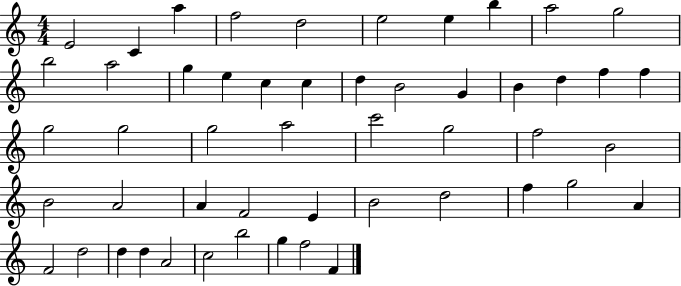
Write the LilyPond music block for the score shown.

{
  \clef treble
  \numericTimeSignature
  \time 4/4
  \key c \major
  e'2 c'4 a''4 | f''2 d''2 | e''2 e''4 b''4 | a''2 g''2 | \break b''2 a''2 | g''4 e''4 c''4 c''4 | d''4 b'2 g'4 | b'4 d''4 f''4 f''4 | \break g''2 g''2 | g''2 a''2 | c'''2 g''2 | f''2 b'2 | \break b'2 a'2 | a'4 f'2 e'4 | b'2 d''2 | f''4 g''2 a'4 | \break f'2 d''2 | d''4 d''4 a'2 | c''2 b''2 | g''4 f''2 f'4 | \break \bar "|."
}